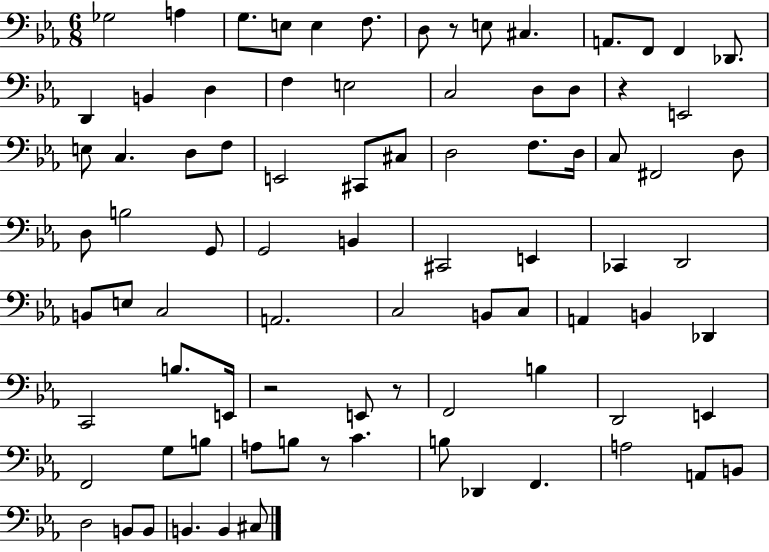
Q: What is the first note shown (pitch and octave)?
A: Gb3